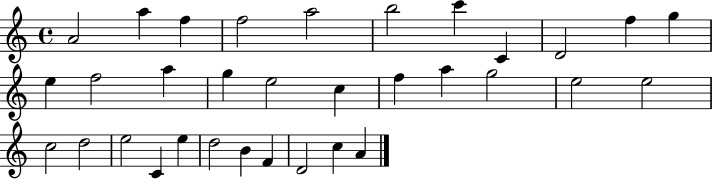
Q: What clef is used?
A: treble